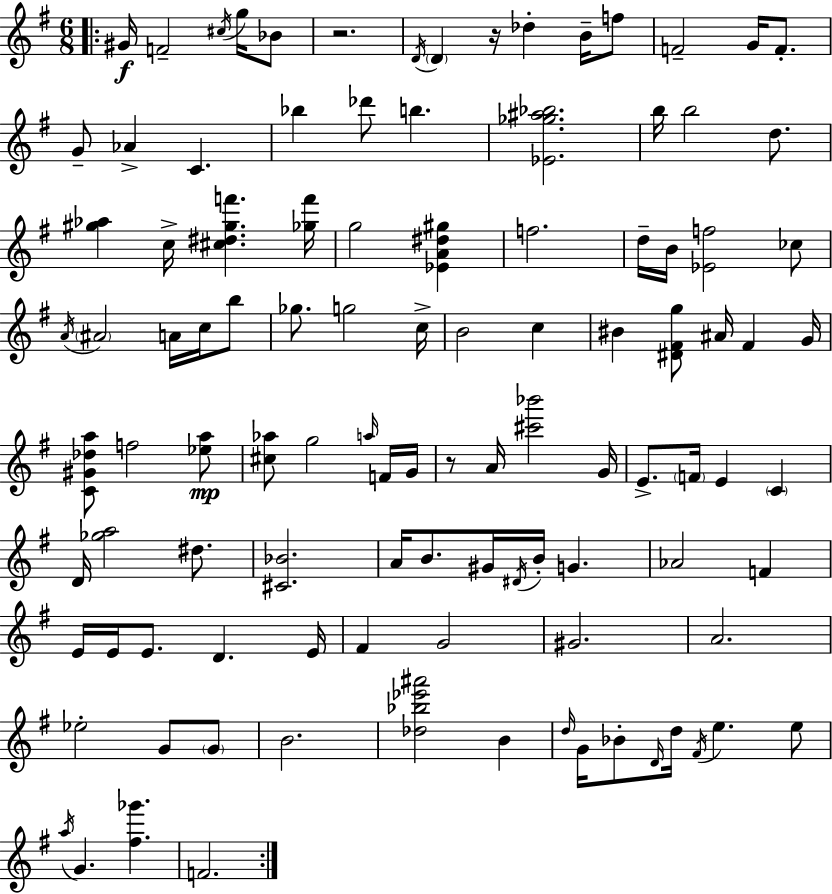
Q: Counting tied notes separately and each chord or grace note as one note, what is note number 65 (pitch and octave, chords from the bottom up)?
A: D4